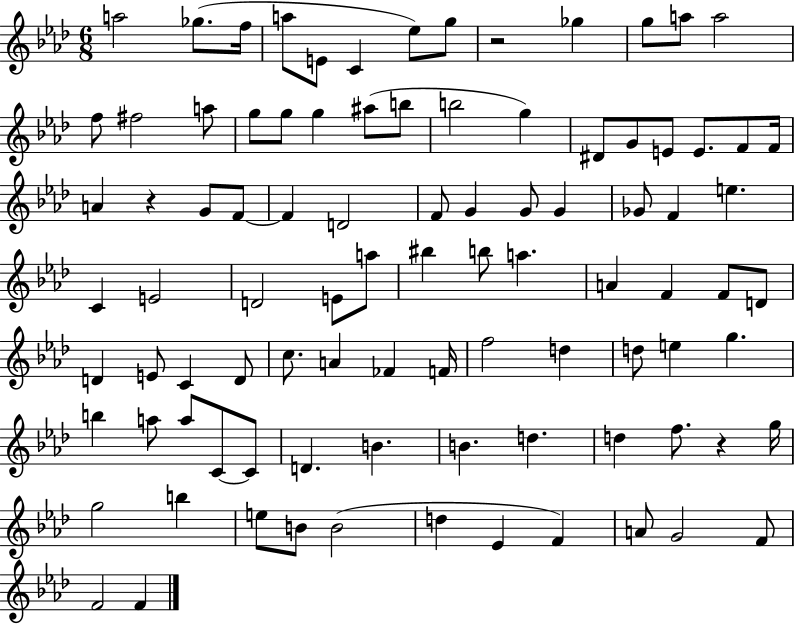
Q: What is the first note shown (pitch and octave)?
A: A5